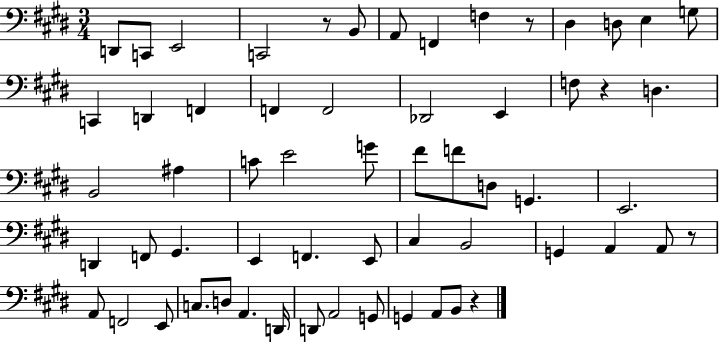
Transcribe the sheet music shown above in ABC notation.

X:1
T:
M:3/4
L:1/8
K:E clef=bass
=D,, =C,, E,,4 | =C,,4 z B,, | A,, =F,,2 =F,2 z | D,2 =D, E,2 =G, |
=C,,2 =D,,2 =F,,2 | =F,,2 =F,,4 | _D,,4 E,,2 | =F, z2 =D,3 |
B,,4 ^A,2 | =C E4 =G | F =F =D, =G,,3 | E,,6 |
=D,,2 =F,, G,,3 | E,,2 =F,,3 E,, | C,2 B,,4 | =G,,2 A,,2 A,, z |
A,, =F,,4 E,, | =C,3/2 =D, A,,3 =D,,/2 | =D,, A,,4 =G,, | =G,,2 A,, B,, z2 |]